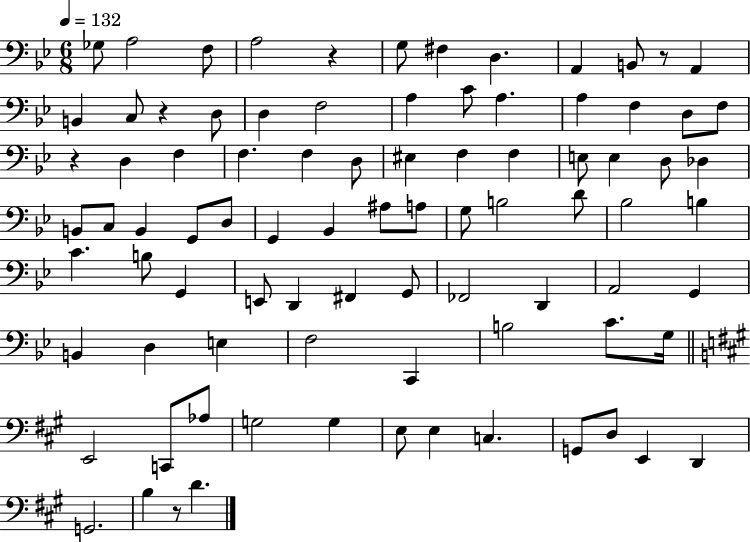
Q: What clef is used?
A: bass